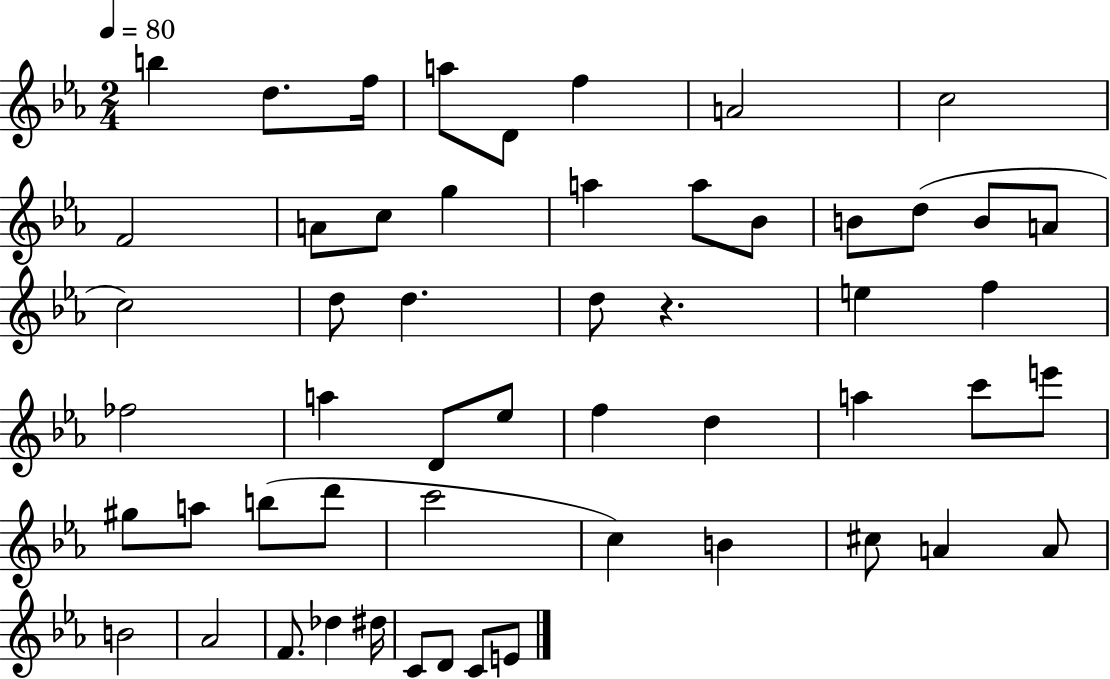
B5/q D5/e. F5/s A5/e D4/e F5/q A4/h C5/h F4/h A4/e C5/e G5/q A5/q A5/e Bb4/e B4/e D5/e B4/e A4/e C5/h D5/e D5/q. D5/e R/q. E5/q F5/q Fb5/h A5/q D4/e Eb5/e F5/q D5/q A5/q C6/e E6/e G#5/e A5/e B5/e D6/e C6/h C5/q B4/q C#5/e A4/q A4/e B4/h Ab4/h F4/e. Db5/q D#5/s C4/e D4/e C4/e E4/e